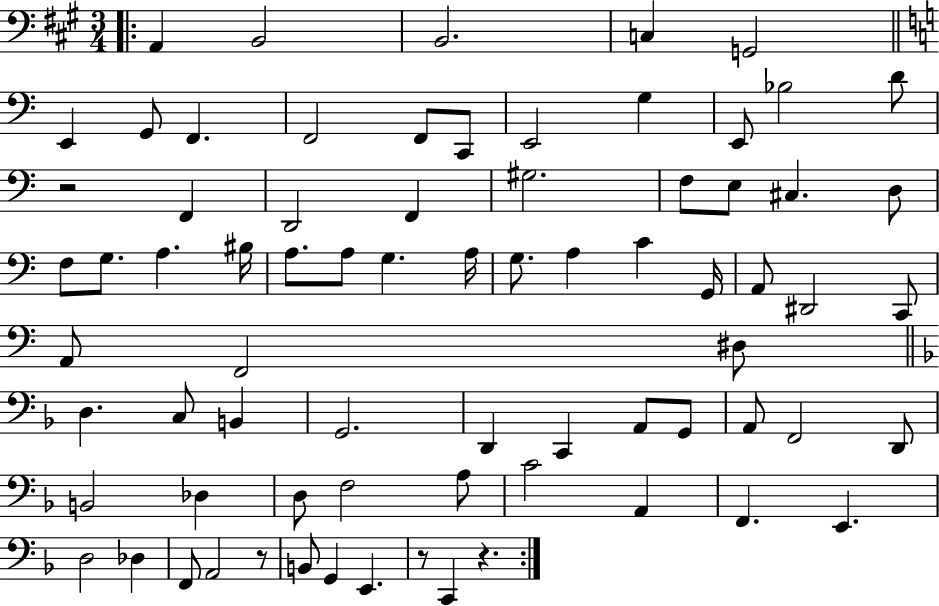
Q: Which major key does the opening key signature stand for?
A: A major